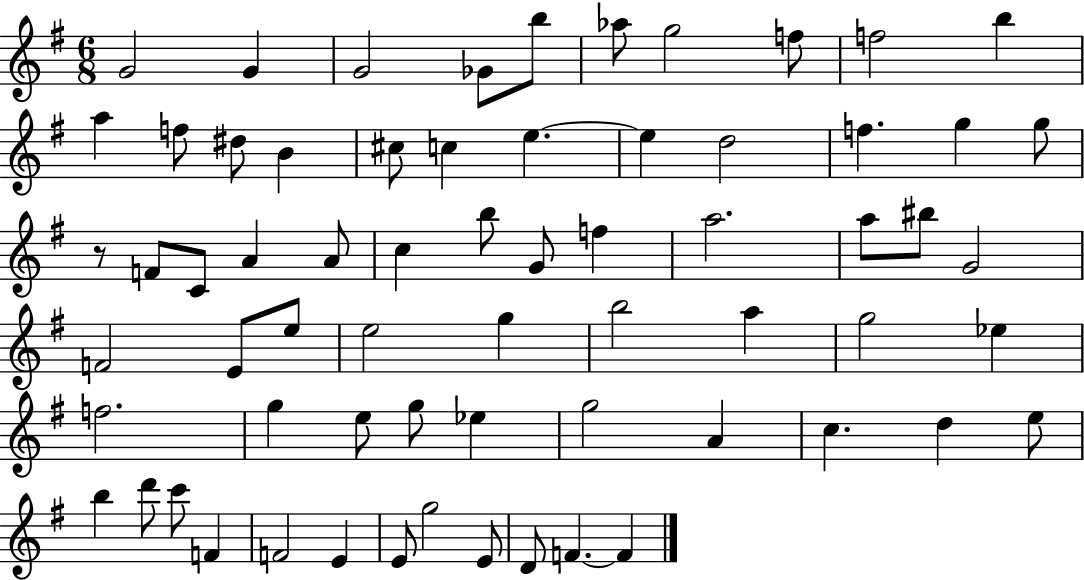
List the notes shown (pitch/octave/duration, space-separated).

G4/h G4/q G4/h Gb4/e B5/e Ab5/e G5/h F5/e F5/h B5/q A5/q F5/e D#5/e B4/q C#5/e C5/q E5/q. E5/q D5/h F5/q. G5/q G5/e R/e F4/e C4/e A4/q A4/e C5/q B5/e G4/e F5/q A5/h. A5/e B#5/e G4/h F4/h E4/e E5/e E5/h G5/q B5/h A5/q G5/h Eb5/q F5/h. G5/q E5/e G5/e Eb5/q G5/h A4/q C5/q. D5/q E5/e B5/q D6/e C6/e F4/q F4/h E4/q E4/e G5/h E4/e D4/e F4/q. F4/q